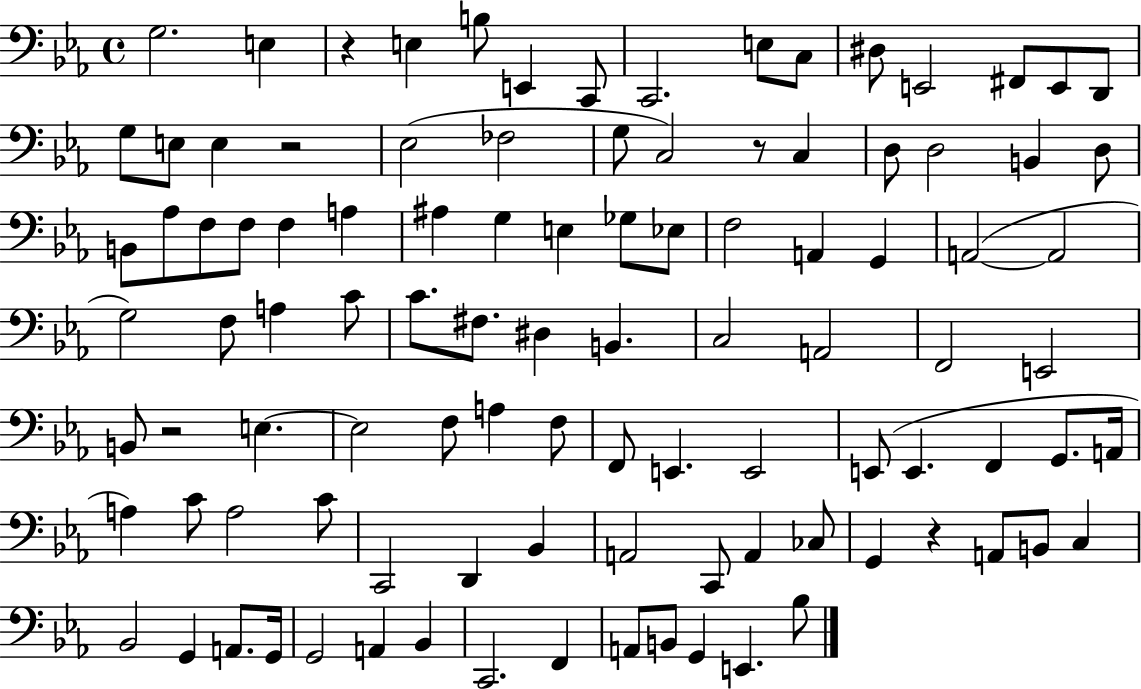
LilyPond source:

{
  \clef bass
  \time 4/4
  \defaultTimeSignature
  \key ees \major
  g2. e4 | r4 e4 b8 e,4 c,8 | c,2. e8 c8 | dis8 e,2 fis,8 e,8 d,8 | \break g8 e8 e4 r2 | ees2( fes2 | g8 c2) r8 c4 | d8 d2 b,4 d8 | \break b,8 aes8 f8 f8 f4 a4 | ais4 g4 e4 ges8 ees8 | f2 a,4 g,4 | a,2~( a,2 | \break g2) f8 a4 c'8 | c'8. fis8. dis4 b,4. | c2 a,2 | f,2 e,2 | \break b,8 r2 e4.~ | e2 f8 a4 f8 | f,8 e,4. e,2 | e,8( e,4. f,4 g,8. a,16 | \break a4) c'8 a2 c'8 | c,2 d,4 bes,4 | a,2 c,8 a,4 ces8 | g,4 r4 a,8 b,8 c4 | \break bes,2 g,4 a,8. g,16 | g,2 a,4 bes,4 | c,2. f,4 | a,8 b,8 g,4 e,4. bes8 | \break \bar "|."
}